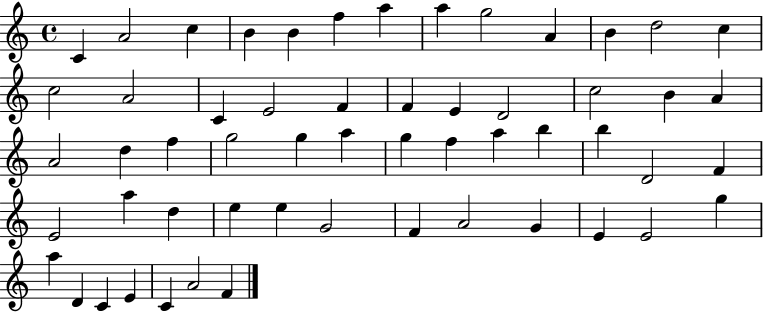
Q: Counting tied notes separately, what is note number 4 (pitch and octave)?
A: B4